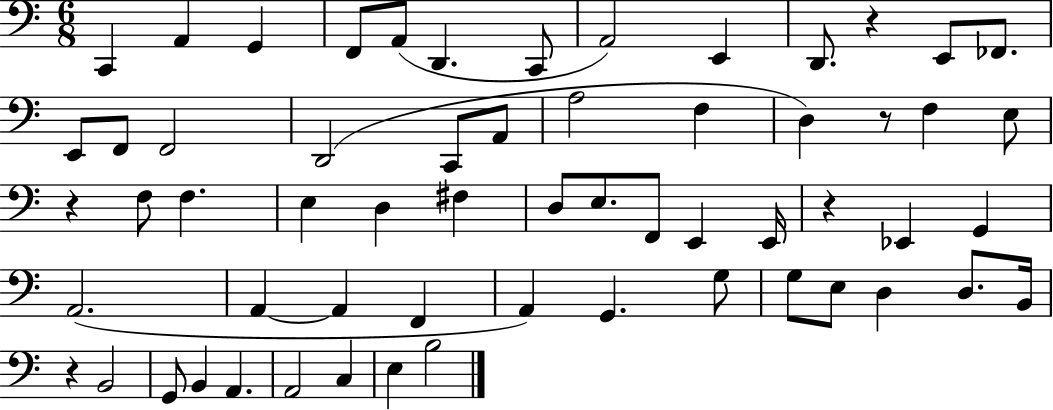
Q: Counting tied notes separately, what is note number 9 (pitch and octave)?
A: E2